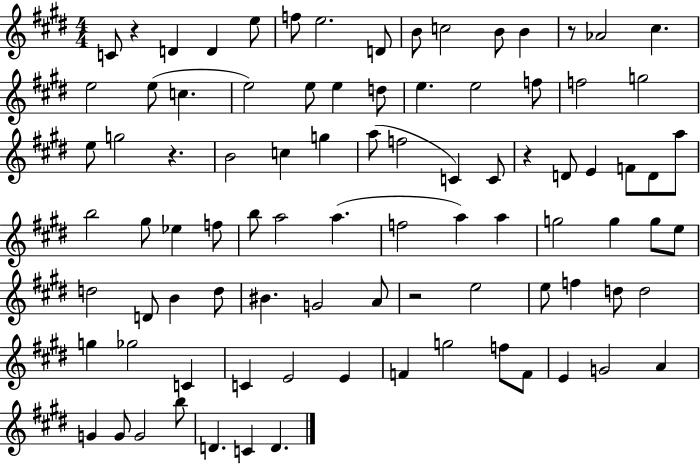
C4/e R/q D4/q D4/q E5/e F5/e E5/h. D4/e B4/e C5/h B4/e B4/q R/e Ab4/h C#5/q. E5/h E5/e C5/q. E5/h E5/e E5/q D5/e E5/q. E5/h F5/e F5/h G5/h E5/e G5/h R/q. B4/h C5/q G5/q A5/e F5/h C4/q C4/e R/q D4/e E4/q F4/e D4/e A5/e B5/h G#5/e Eb5/q F5/e B5/e A5/h A5/q. F5/h A5/q A5/q G5/h G5/q G5/e E5/e D5/h D4/e B4/q D5/e B#4/q. G4/h A4/e R/h E5/h E5/e F5/q D5/e D5/h G5/q Gb5/h C4/q C4/q E4/h E4/q F4/q G5/h F5/e F4/e E4/q G4/h A4/q G4/q G4/e G4/h B5/e D4/q. C4/q D4/q.